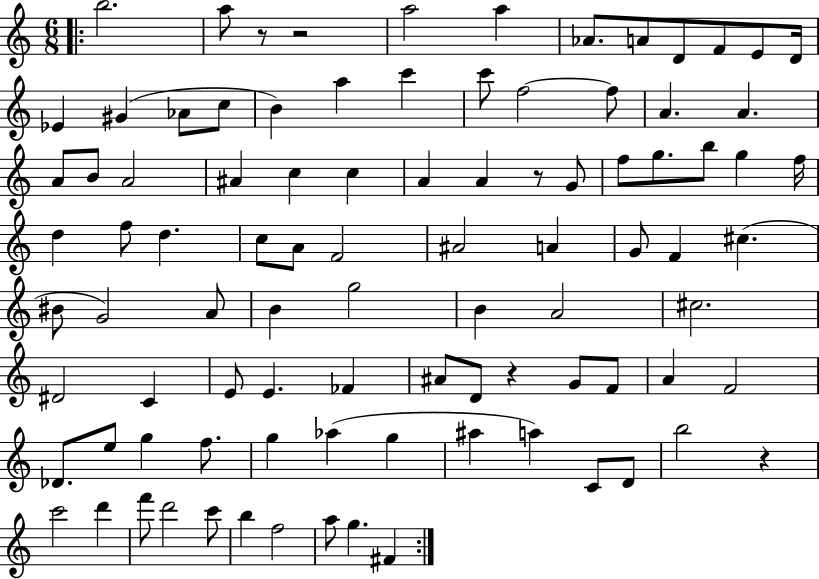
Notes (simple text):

B5/h. A5/e R/e R/h A5/h A5/q Ab4/e. A4/e D4/e F4/e E4/e D4/s Eb4/q G#4/q Ab4/e C5/e B4/q A5/q C6/q C6/e F5/h F5/e A4/q. A4/q. A4/e B4/e A4/h A#4/q C5/q C5/q A4/q A4/q R/e G4/e F5/e G5/e. B5/e G5/q F5/s D5/q F5/e D5/q. C5/e A4/e F4/h A#4/h A4/q G4/e F4/q C#5/q. B#4/e G4/h A4/e B4/q G5/h B4/q A4/h C#5/h. D#4/h C4/q E4/e E4/q. Fb4/q A#4/e D4/e R/q G4/e F4/e A4/q F4/h Db4/e. E5/e G5/q F5/e. G5/q Ab5/q G5/q A#5/q A5/q C4/e D4/e B5/h R/q C6/h D6/q F6/e D6/h C6/e B5/q F5/h A5/e G5/q. F#4/q